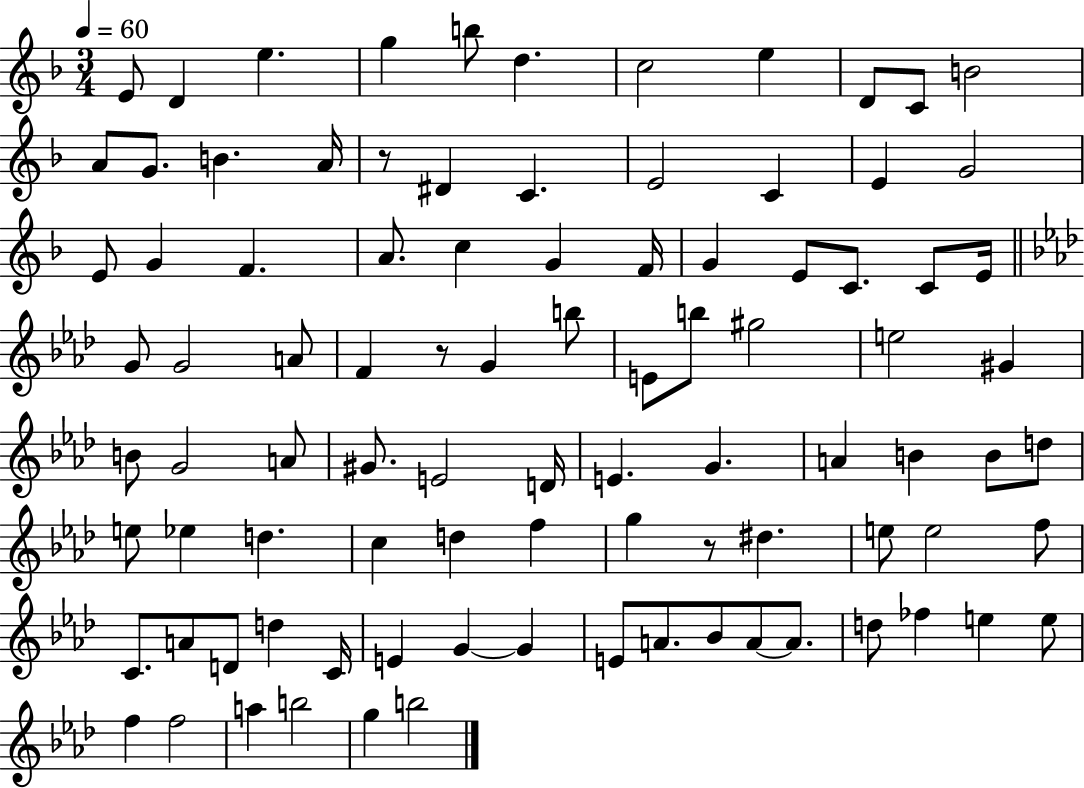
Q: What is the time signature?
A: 3/4